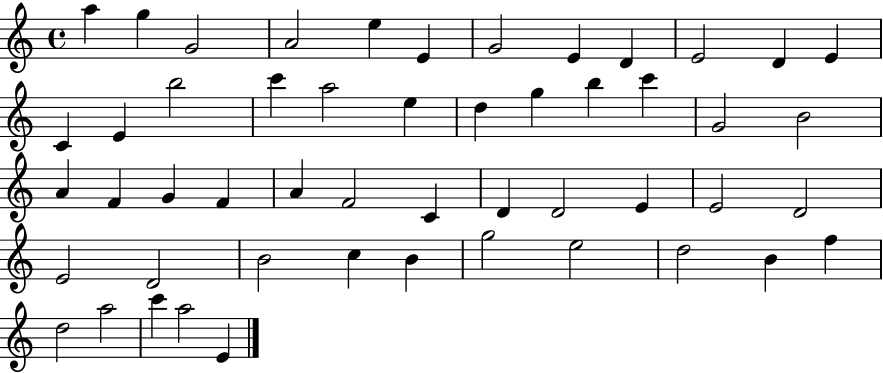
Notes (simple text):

A5/q G5/q G4/h A4/h E5/q E4/q G4/h E4/q D4/q E4/h D4/q E4/q C4/q E4/q B5/h C6/q A5/h E5/q D5/q G5/q B5/q C6/q G4/h B4/h A4/q F4/q G4/q F4/q A4/q F4/h C4/q D4/q D4/h E4/q E4/h D4/h E4/h D4/h B4/h C5/q B4/q G5/h E5/h D5/h B4/q F5/q D5/h A5/h C6/q A5/h E4/q